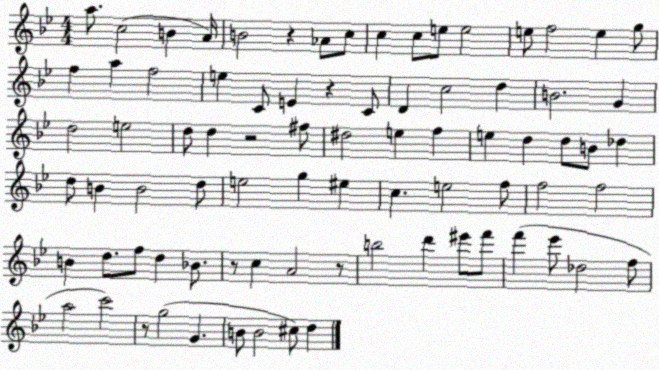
X:1
T:
M:4/4
L:1/8
K:Bb
a3/2 (c4 =B2 A/2) | =B4 z2 _A c | c2 c =e =e4 | =e f4 =e2 g |
f2 a2 f4 | =e2 C =E2 z2 C | D2 c4 d2 | =B6 G2 |
d4 =e4 | d d2 z4 ^f | ^d4 =e2 f2 | =e2 d2 d =B _d2 |
d =B2 =B4 d | =e4 g2 ^e2 | c3 =e4 f | f4 f4 |
=B2 d3/2 f d2 _B3/2 | z c2 A4 z | =b4 d'2 ^e' f' | (f'2 e' _d4 f |
a4 c'4) | z (g4 G3 | =B =B4 ^c) d2 |]